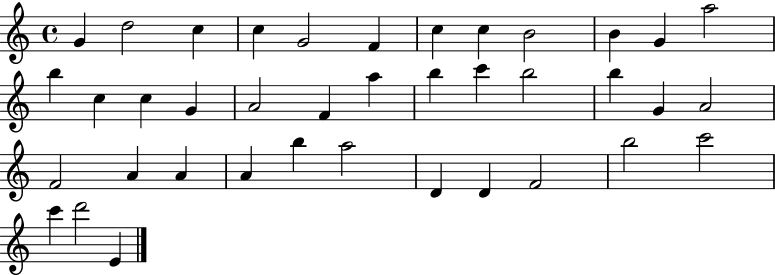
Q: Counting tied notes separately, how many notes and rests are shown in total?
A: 39